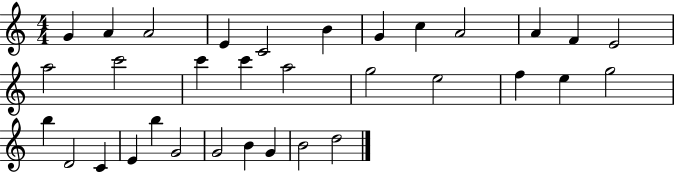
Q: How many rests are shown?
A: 0